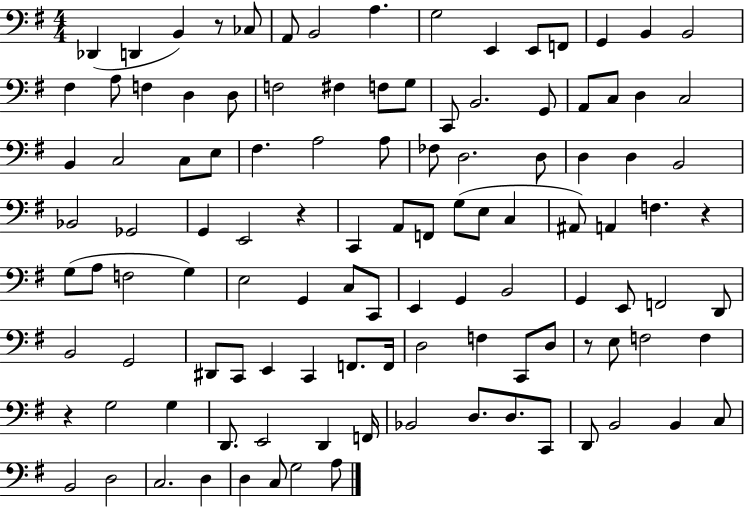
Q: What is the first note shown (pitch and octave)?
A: Db2